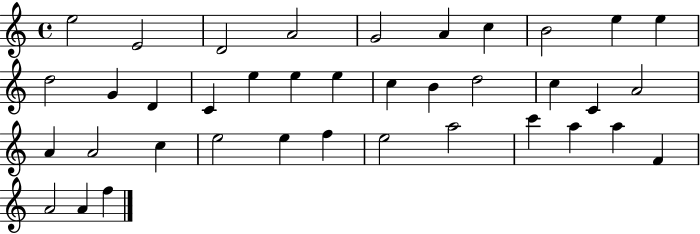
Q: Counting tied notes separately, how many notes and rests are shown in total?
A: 38